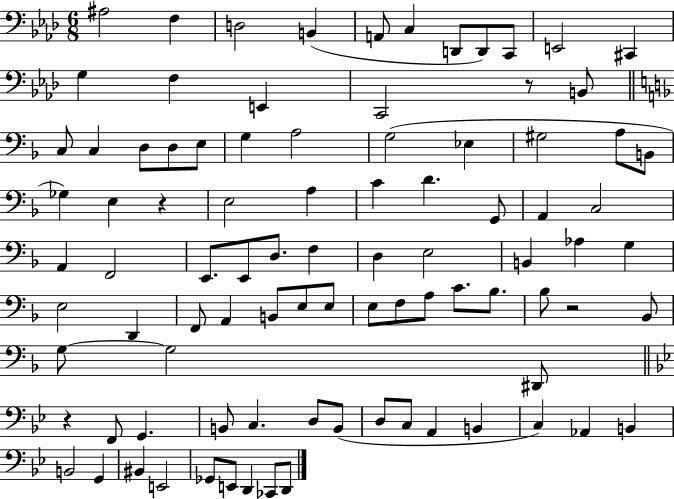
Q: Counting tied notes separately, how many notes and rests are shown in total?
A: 91